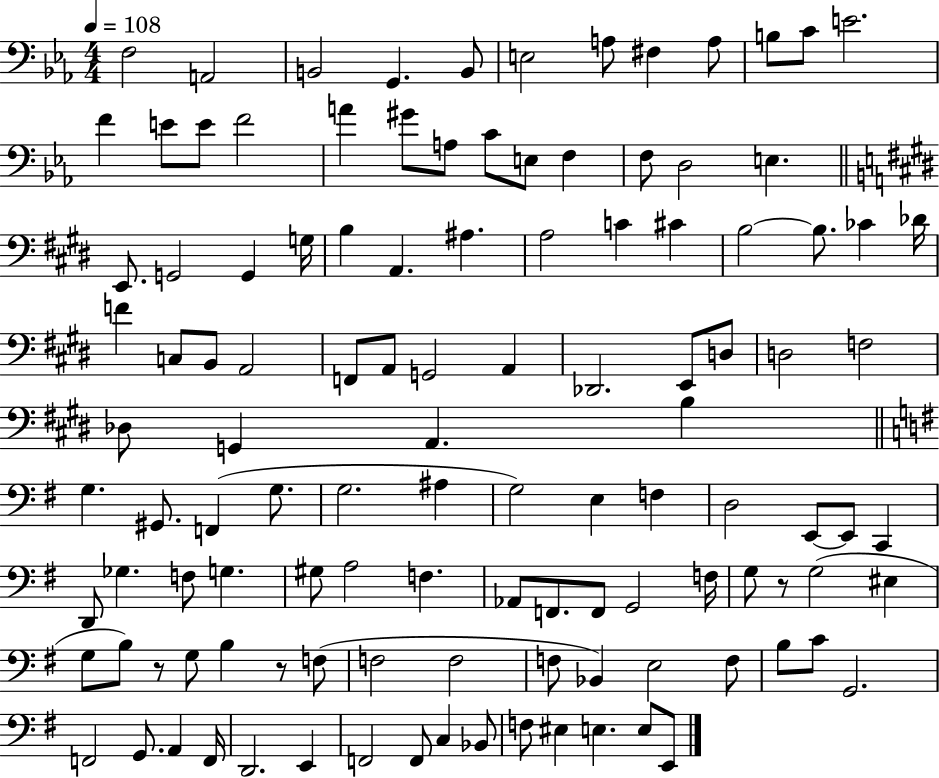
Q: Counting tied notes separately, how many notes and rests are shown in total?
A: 116